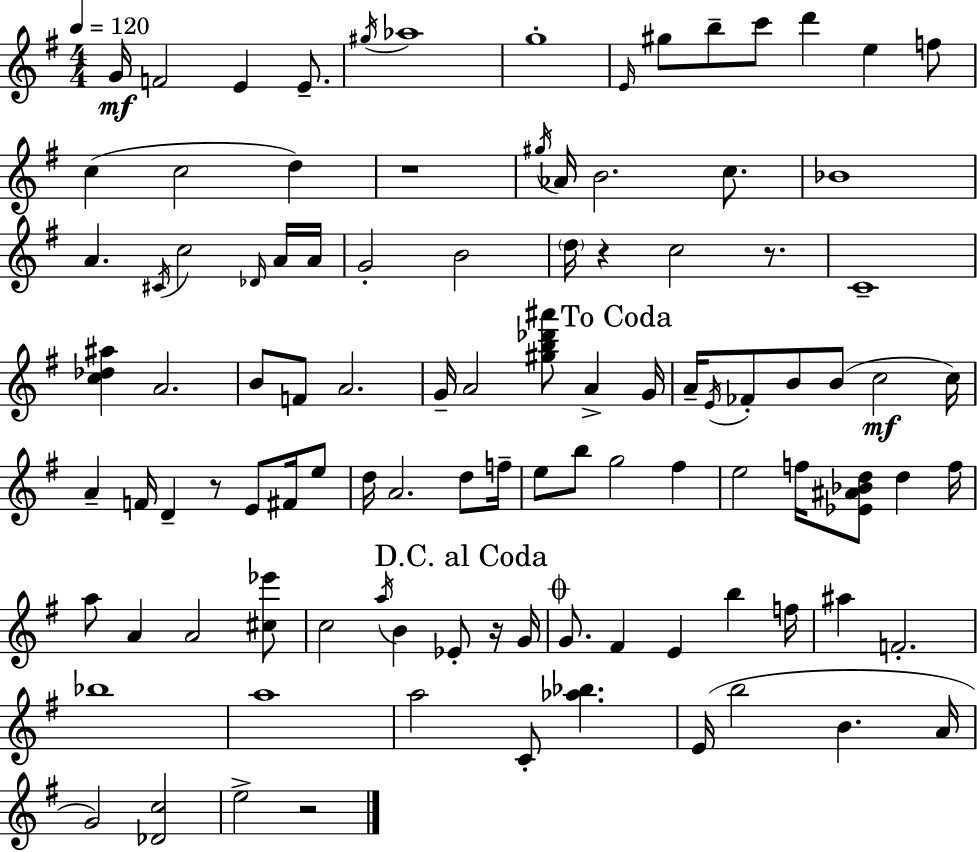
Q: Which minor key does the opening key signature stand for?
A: E minor